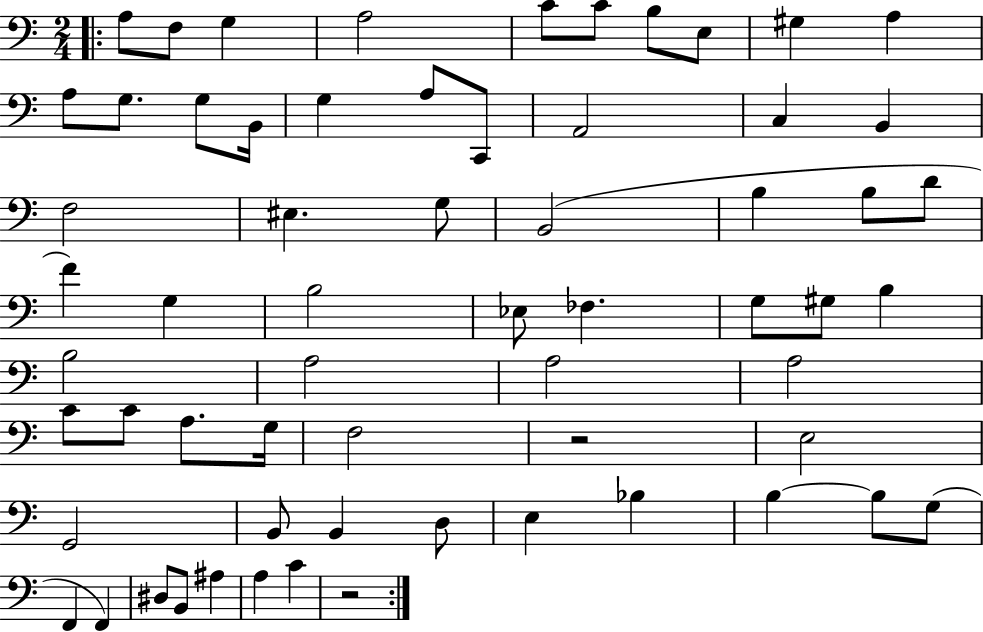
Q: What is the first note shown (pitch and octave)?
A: A3